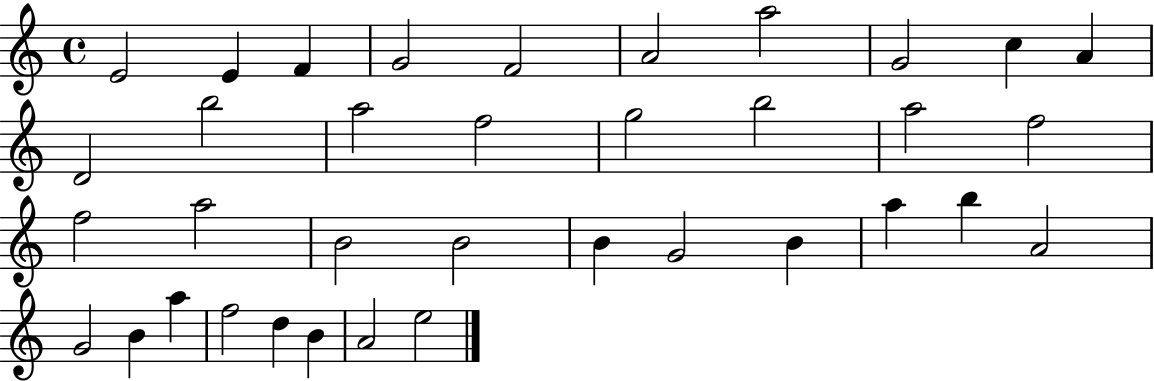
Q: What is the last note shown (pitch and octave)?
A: E5